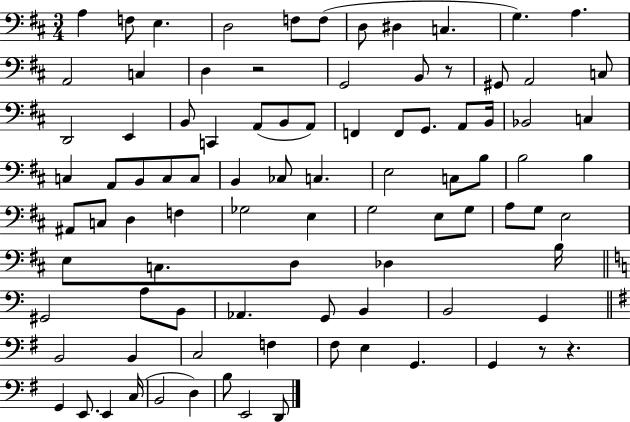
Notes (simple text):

A3/q F3/e E3/q. D3/h F3/e F3/e D3/e D#3/q C3/q. G3/q. A3/q. A2/h C3/q D3/q R/h G2/h B2/e R/e G#2/e A2/h C3/e D2/h E2/q B2/e C2/q A2/e B2/e A2/e F2/q F2/e G2/e. A2/e B2/s Bb2/h C3/q C3/q A2/e B2/e C3/e C3/e B2/q Cb3/e C3/q. E3/h C3/e B3/e B3/h B3/q A#2/e C3/e D3/q F3/q Gb3/h E3/q G3/h E3/e G3/e A3/e G3/e E3/h E3/e C3/e. D3/e Db3/q B3/s G#2/h A3/e B2/e Ab2/q. G2/e B2/q B2/h G2/q B2/h B2/q C3/h F3/q F#3/e E3/q G2/q. G2/q R/e R/q. G2/q E2/e. E2/q C3/s B2/h D3/q B3/e E2/h D2/e